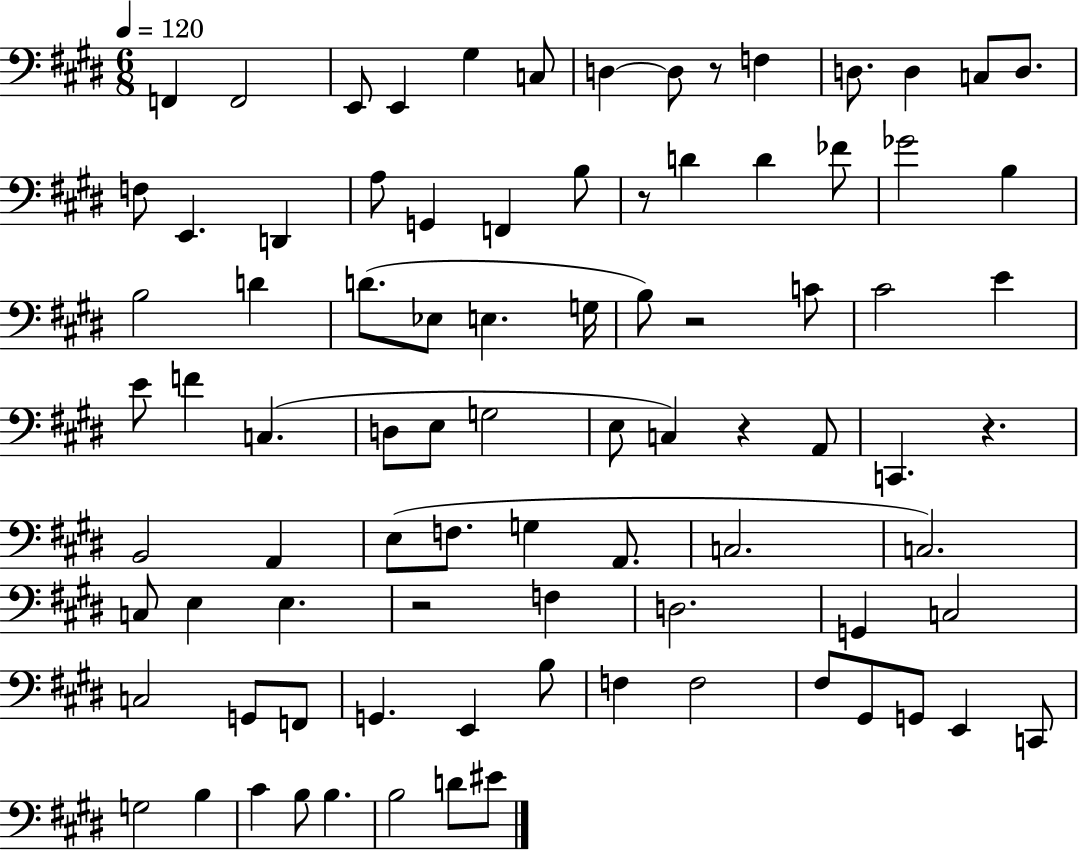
F2/q F2/h E2/e E2/q G#3/q C3/e D3/q D3/e R/e F3/q D3/e. D3/q C3/e D3/e. F3/e E2/q. D2/q A3/e G2/q F2/q B3/e R/e D4/q D4/q Fb4/e Gb4/h B3/q B3/h D4/q D4/e. Eb3/e E3/q. G3/s B3/e R/h C4/e C#4/h E4/q E4/e F4/q C3/q. D3/e E3/e G3/h E3/e C3/q R/q A2/e C2/q. R/q. B2/h A2/q E3/e F3/e. G3/q A2/e. C3/h. C3/h. C3/e E3/q E3/q. R/h F3/q D3/h. G2/q C3/h C3/h G2/e F2/e G2/q. E2/q B3/e F3/q F3/h F#3/e G#2/e G2/e E2/q C2/e G3/h B3/q C#4/q B3/e B3/q. B3/h D4/e E#4/e